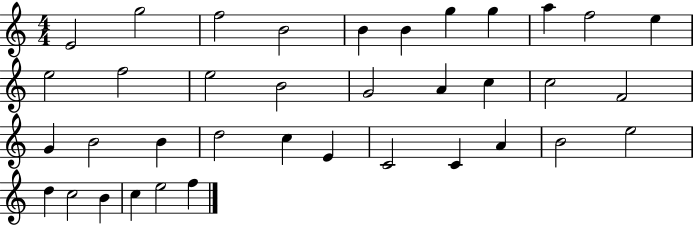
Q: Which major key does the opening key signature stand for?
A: C major